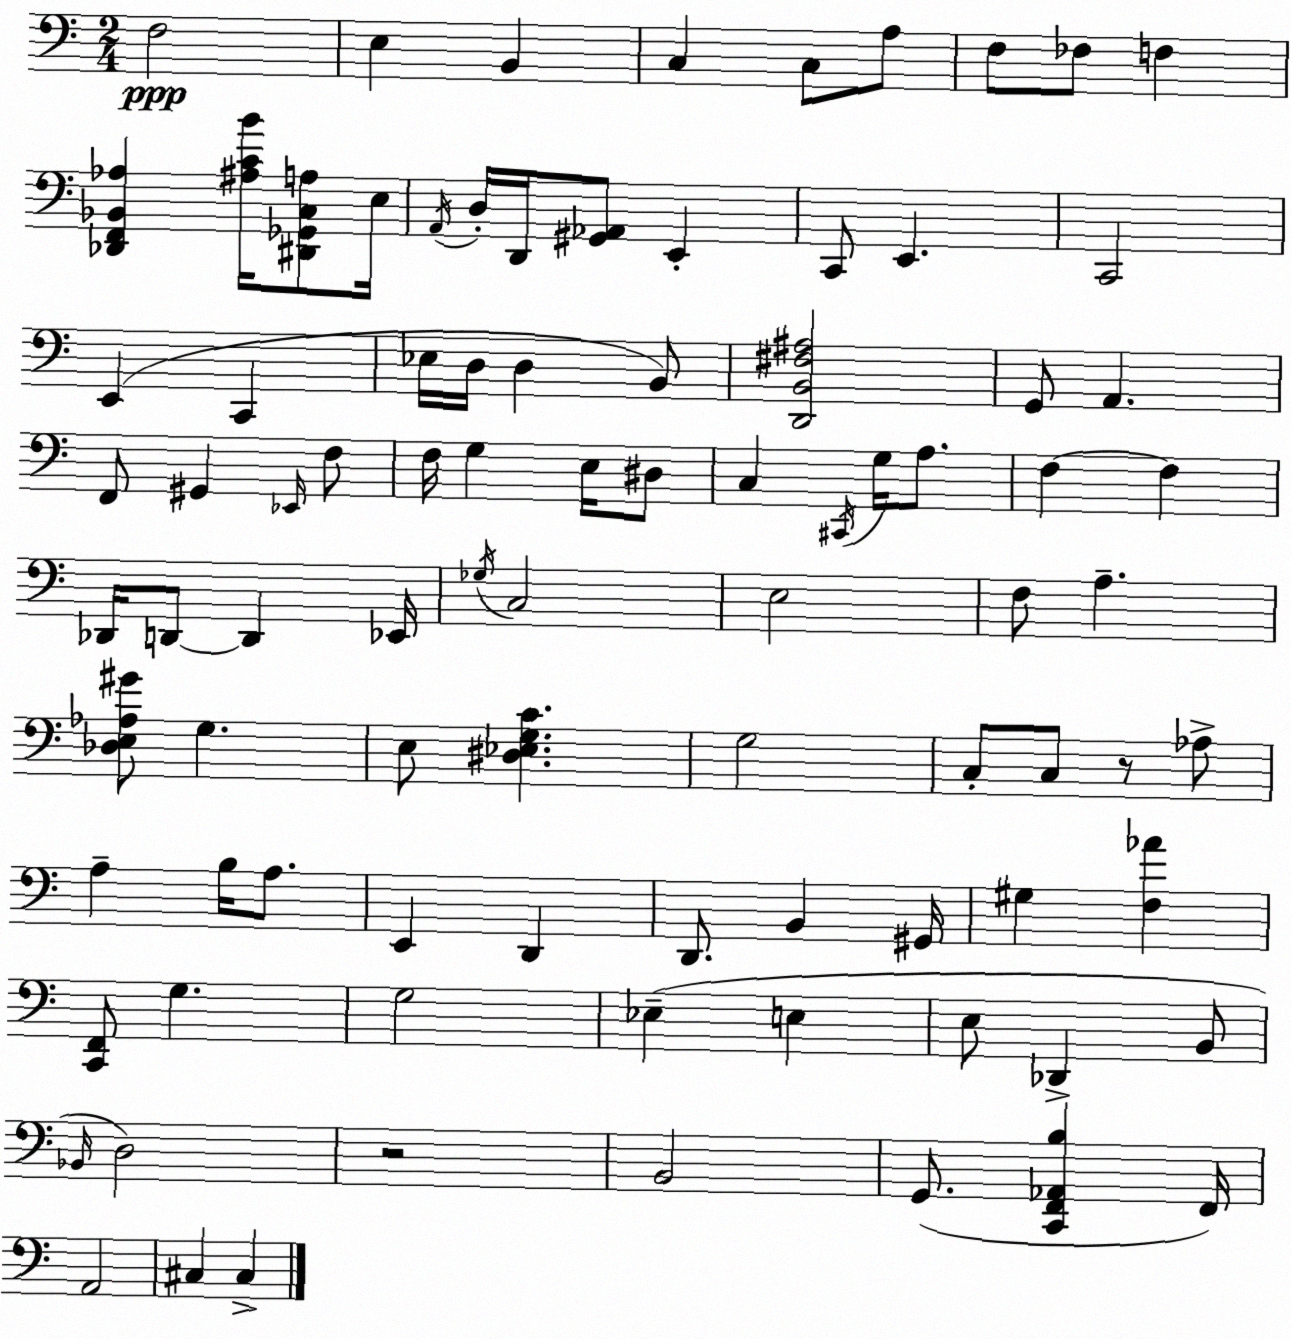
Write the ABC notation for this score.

X:1
T:
M:2/4
L:1/8
K:C clef=bass
!ppp!F,4 | E,2 B,,2 | C,2 C, A, | F, _F, =F,2 |
[_D,,F,,_B,,_A,]2 [^A,C=B]/2 [^D,,_G,,C,=A,] E,/2 | {/A,,/2} .D,/2 D,,/2 [^G,,_A,,] .E,,2 | C,, E,,3 | C,,4 |
(E,,2 C,,2 | _E,/2 D,/2 D,2 B,,) | [D,,B,,^F,^A,]4 | G,, A,,3 |
F,, ^G,,2 {_E,,/2} F, | F,/2 G,2 E,/2 ^D, | C,2 {/^C,,/2} G,/2 A,3/2 | F,2- F,2 |
_D,,/2 =D,,- =D,,2 _E,,/2 | {/_G,/2} C,4 | E,4 | F, !tenuto!A,3 |
[_D,E,_A,^G] =G,3 | E, [^D,_E,G,C]3 | G,4 | .C, C, z !accent!_A, |
!tenuto!A,2 B,/2 A,3/2 | E,,2 D,,2 | D,,3/2 B,,2 ^G,,/2 | ^G,2 [F,_A]2 |
[C,,F,,] G,3 | G,4 | (!tenuto!_E,2 =E,2 | E, !accent!_D,,2 B,, |
{_B,,/2} D,4) | z4 | B,,4 | (G,,3/2 [C,,F,,_A,,B,]2 F,,/2) |
A,,4 | ^C,2 !accent!^C,2 |]